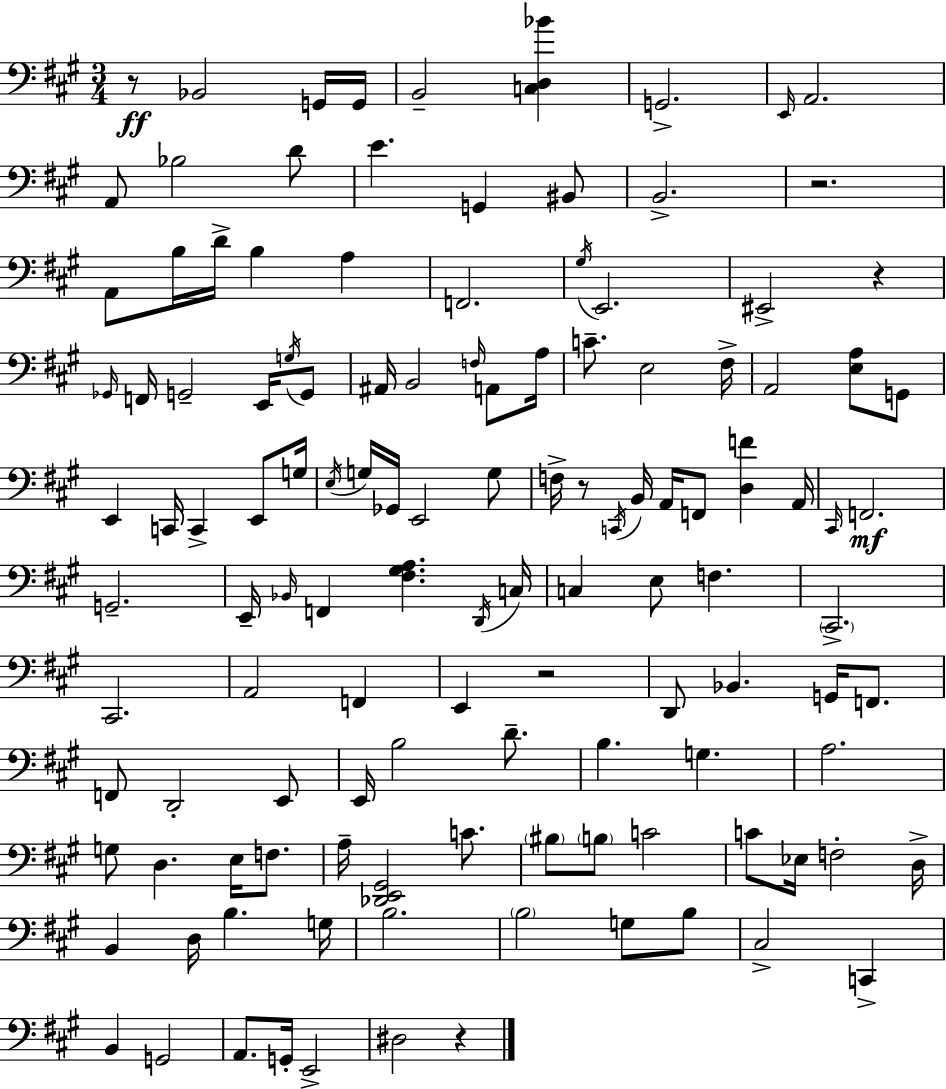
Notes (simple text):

R/e Bb2/h G2/s G2/s B2/h [C3,D3,Bb4]/q G2/h. {E2/s} A2/h. A2/e Bb3/h D4/e E4/q. G2/q B#2/e B2/h. R/h. A2/e B3/s D4/s B3/q A3/q F2/h. {G#3/s} E2/h. E#2/h R/q {Gb2/s} F2/s G2/h E2/s {G3/s} G2/e A#2/s B2/h {F3/s} A2/e A3/s C4/e. E3/h F#3/s A2/h [E3,A3]/e G2/e E2/q C2/s C2/q E2/e G3/s {E3/s} G3/s Gb2/s E2/h G3/e F3/s R/e {C2/s} B2/s A2/s F2/e [D3,F4]/q A2/s {C#2/s} F2/h. G2/h. E2/s {Bb2/s} F2/q [F#3,G#3,A3]/q. {D2/s} C3/s C3/q E3/e F3/q. C#2/h. C#2/h. A2/h F2/q E2/q R/h D2/e Bb2/q. G2/s F2/e. F2/e D2/h E2/e E2/s B3/h D4/e. B3/q. G3/q. A3/h. G3/e D3/q. E3/s F3/e. A3/s [Db2,E2,G#2]/h C4/e. B#3/e B3/e C4/h C4/e Eb3/s F3/h D3/s B2/q D3/s B3/q. G3/s B3/h. B3/h G3/e B3/e C#3/h C2/q B2/q G2/h A2/e. G2/s E2/h D#3/h R/q